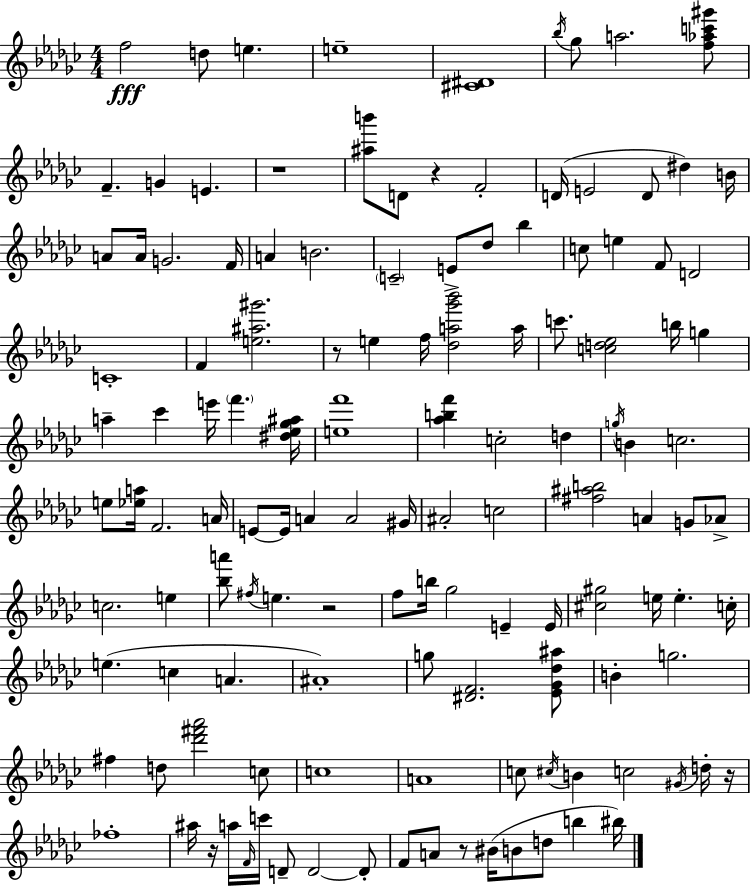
X:1
T:
M:4/4
L:1/8
K:Ebm
!fff!f4 =d =e3 | !tenuto!=e8 | [^C^D]8 | {/b/2} g =a6 [f_a=c'^g'] |
!tenuto!F3 =G2 =E3 | z8 | [^a=b'] =D z2 .F4 | (=D/2 =E4 =D ^d2) =B/2 |
=A =A/2 =G6 F/2 | =A2 =B6 | !tenuto!=C4 !accent!=E d b2 | =c =e2 F =D4 |
.=C8 | F2 [=e^a^g']6 | z =e2 f/2 [d=ag'b']4 =a/2 | =c'3/2 [=c=de]4 =b/2 =g2 |
!tenuto!=a2 c'2 =e'/2 f'3 [^d_eg^a]/2 | [=ef']8 | [a=bf']2 .=c4 =d2 | {/=g/2} =B2 =c6 |
=e [_e=a]/2 F6 =A/2 | =E- =E/2 =A2 =A4 ^G/2 | .^A4 =c4 | [^f^a=b]4 =A2 =G !accent!_A |
=c6 =e2 | [b=a'] {/^f/2} =e3 z4 | f =b/2 g4 !tenuto!=E2 =E/2 | [^c^g]4 =e/2 .=e3 .=c/2 |
(=e3 =c2 =A3 | .^A8) | =g [^DF]6 [E_G_d^a] | .=B2 =g6 |
^f2 =d [_d'^f'a']4 =c | =c8 | =A8 | =c {/^c/2} =B2 =c4 {/^G/2} .=d/2 z/2 |
._f8 | ^a/2 z/2 =a/2 {F/2} =c'/2 !tenuto!=D =D4- .=D | F =A z (^B/2 =B =d =b2 ^b/2) |]